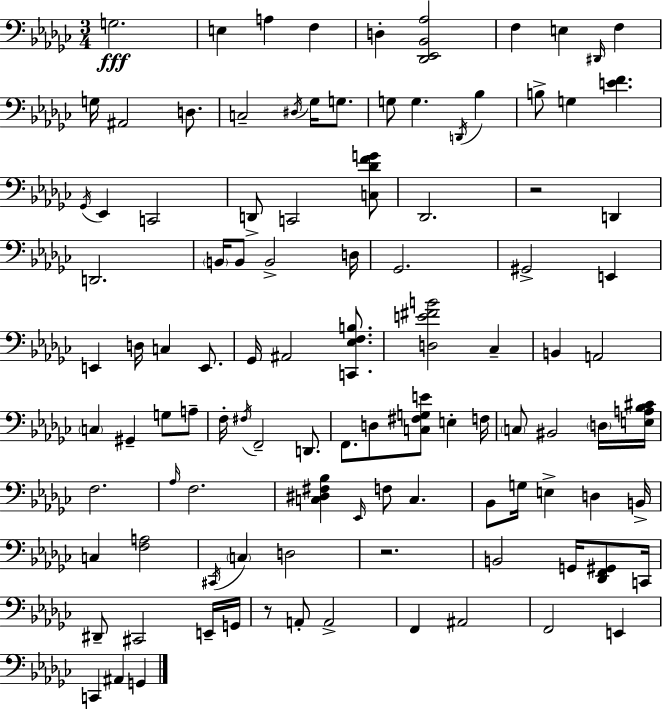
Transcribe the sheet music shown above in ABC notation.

X:1
T:
M:3/4
L:1/8
K:Ebm clef=bass
!fff!=G,6 | =E,2 =A,2 F,2 | .=D,2 [_D,,E,,B,,A,]4 | F,2 =E,2 {^D,,/2} F,2 |
=G,/2 ^A,,4 =D,3/2 | !tenuto!=C,4 {/^D,/2} G,/2 =G,3/2 | =G, =G,3 {/=D,,/2} B,2 | !accent!=B, =G,2 [=EF]3 |
{/G,,/2} E,,2 =C,,4 | !accent!=D,, =C,,4 [=C,_DF=G] | D,,6 | z4 =D,,2 |
=D,,6 | =B,,/2 =B,, !accent!=B,,4 =D,/2 | G,,6 | !accent!^G,,4 =E,,2 |
=E,,2 =D,/2 =C,2 =E,,3/2 | G,,/2 ^A,,4 [=C,,E,F,=B,]3/2 | [=D,=E^F=B]4 !tenuto!C,2 | =B,,2 =A,,4 |
=C,2 !tenuto!^G,,2 =G, !tenuto!=A, | .F,/2 {/^F,/2} !tenuto!=F,,4 =D,,3/2 | F,,3/2 =D, [=C,^F,=G,=E] .=E,2 =F,/2 | =C, ^B,,4 =D,/2 [=E,=A,_B,^C]/2 |
F,6 | {A,/2} F,6 | [=C,^D,^F,B,]2 {E,,/2} =F, =C,3 | B,, =G,/2 !accent!=E,2 =D,2 !accent!=B,,/2 |
=C,2 [F,=A,]4 | {/^C,,/2} =C,2 =D,4 | z6 | =B,,4 =G,,/2 [D,,F,,^G,,] =C,,/2 |
!tenuto!^D,, ^C,,4 !tenuto!=E,,/2 =G,,/2 | z .=A,, !accent!=A,,4 | F,,2 ^A,,4 | F,,4 =E,,2 |
=C,,2 ^A,,2 =G,,2 |]